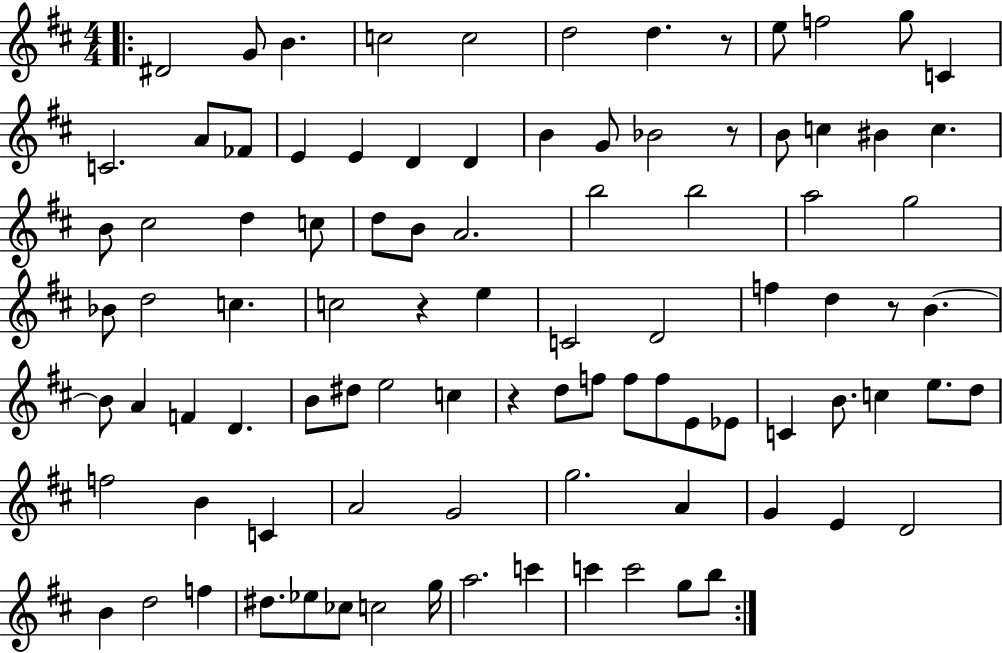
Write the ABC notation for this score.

X:1
T:
M:4/4
L:1/8
K:D
|: ^D4 G B3 | =c4 =c4 | d4 d3 z | e =f4 g =C2 |
=C6 A _F | E2 E2 D2 D2 | B2 G _B4 z | B =c2 ^B2 =c3 |
B c4 d2 =c | d B A6 | b4 b4 | a4 g4 |
_B d4 =c3 | =c4 z2 e2 | =C4 D4 | =f2 d2 z B3- |
B A2 =F2 D3 | B ^d e4 =c2 | z2 d =f =f =f E _E | =C2 B3/2 =c2 e3/2 d |
=f4 B2 =C2 | A4 G4 | g6 A2 | G2 E2 D4 |
B2 d4 =f2 | ^d3/2 _e _c =c4 g/2 | a6 =c'2 | =c'2 =c'4 g b :|